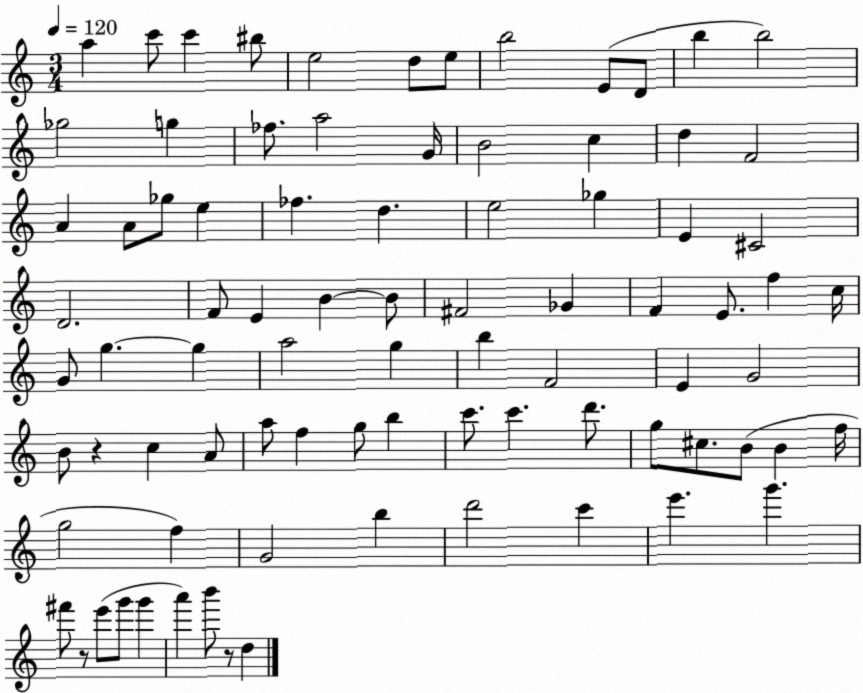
X:1
T:
M:3/4
L:1/8
Q:1/4=120
K:C
a2 c' c'2 ^b | e4 d e | b4 (E D | b2 b4) |
_g4 =g2 | _f3/2 a4 G/2 | B4 c2 | d2 F4 |
A2 A _g e2 | _f3 d3 | e4 _g2 | E2 ^C4 |
D6 | F E2 B2- B | ^F4 _G2 | F2 E3/2 f2 c/2 |
G g3- g2 | a4 g2 | b2 F4 | E2 G4 |
B z2 c2 A | a f2 g b2 | c'3/2 c'3 d'3/2 | g ^c3/2 (B B2 f/2 |
g4 f2) | G4 b2 | d'4 c'2 | e'3 g'3 |
^f' z (e' g' g'2 | a'2) b' z d2 |]